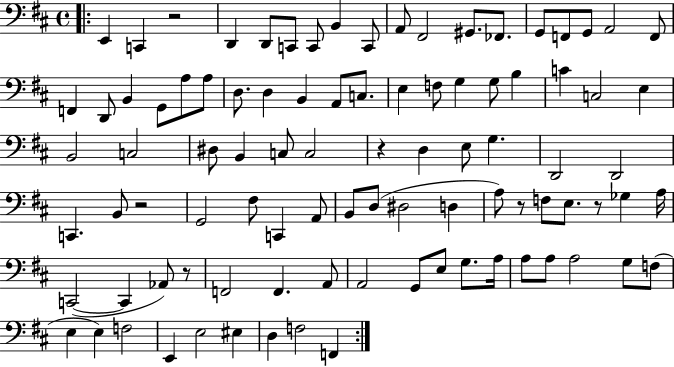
{
  \clef bass
  \time 4/4
  \defaultTimeSignature
  \key d \major
  \repeat volta 2 { \bar ".|:" e,4 c,4 r2 | d,4 d,8 c,8 c,8 b,4 c,8 | a,8 fis,2 gis,8. fes,8. | g,8 f,8 g,8 a,2 f,8 | \break f,4 d,8 b,4 g,8 a8 a8 | d8. d4 b,4 a,8 c8. | e4 f8 g4 g8 b4 | c'4 c2 e4 | \break b,2 c2 | dis8 b,4 c8 c2 | r4 d4 e8 g4. | d,2 d,2 | \break c,4. b,8 r2 | g,2 fis8 c,4 a,8 | b,8 d8( dis2 d4 | a8) r8 f8 e8. r8 ges4 a16 | \break c,2~( c,4 aes,8) r8 | f,2 f,4. a,8 | a,2 g,8 e8 g8. a16 | a8 a8 a2 g8 f8( | \break e4 e4) f2 | e,4 e2 eis4 | d4 f2 f,4 | }
}